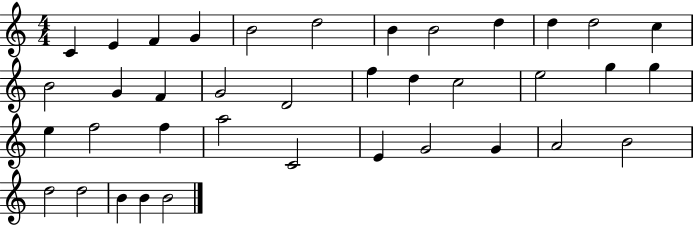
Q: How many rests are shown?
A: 0